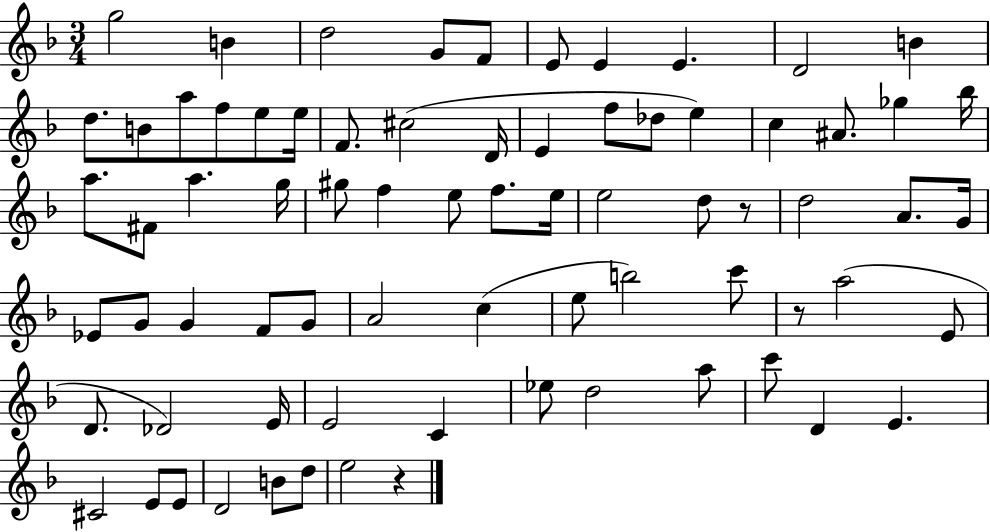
{
  \clef treble
  \numericTimeSignature
  \time 3/4
  \key f \major
  g''2 b'4 | d''2 g'8 f'8 | e'8 e'4 e'4. | d'2 b'4 | \break d''8. b'8 a''8 f''8 e''8 e''16 | f'8. cis''2( d'16 | e'4 f''8 des''8 e''4) | c''4 ais'8. ges''4 bes''16 | \break a''8. fis'8 a''4. g''16 | gis''8 f''4 e''8 f''8. e''16 | e''2 d''8 r8 | d''2 a'8. g'16 | \break ees'8 g'8 g'4 f'8 g'8 | a'2 c''4( | e''8 b''2) c'''8 | r8 a''2( e'8 | \break d'8. des'2) e'16 | e'2 c'4 | ees''8 d''2 a''8 | c'''8 d'4 e'4. | \break cis'2 e'8 e'8 | d'2 b'8 d''8 | e''2 r4 | \bar "|."
}